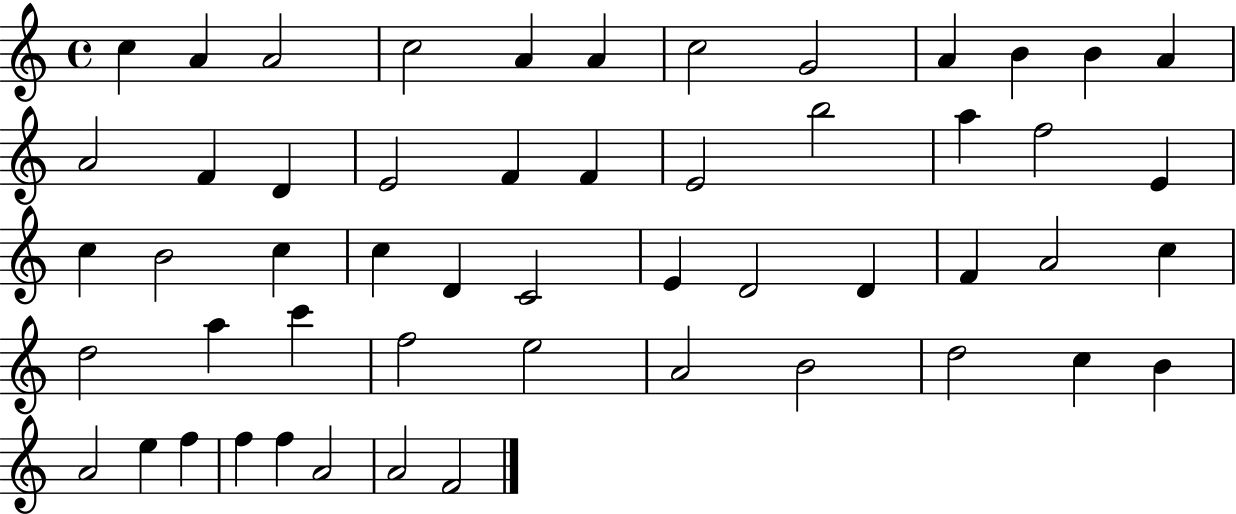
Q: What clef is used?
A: treble